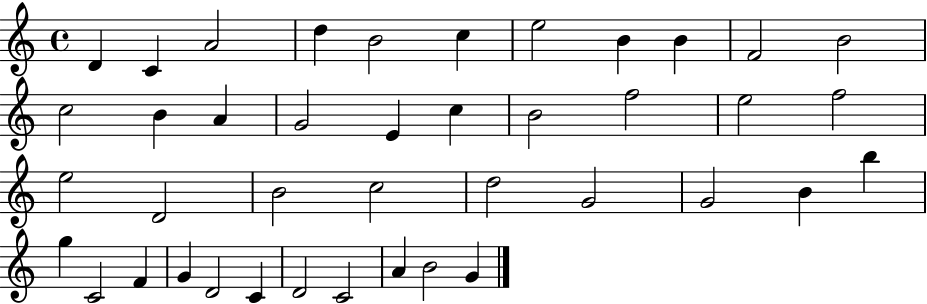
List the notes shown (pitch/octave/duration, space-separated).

D4/q C4/q A4/h D5/q B4/h C5/q E5/h B4/q B4/q F4/h B4/h C5/h B4/q A4/q G4/h E4/q C5/q B4/h F5/h E5/h F5/h E5/h D4/h B4/h C5/h D5/h G4/h G4/h B4/q B5/q G5/q C4/h F4/q G4/q D4/h C4/q D4/h C4/h A4/q B4/h G4/q